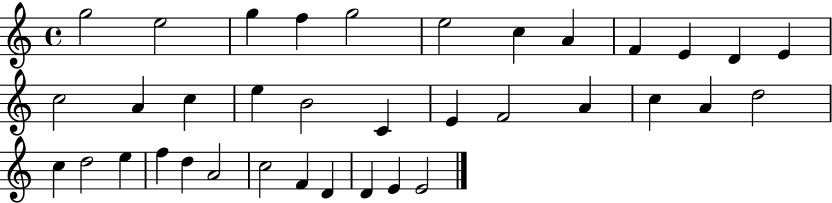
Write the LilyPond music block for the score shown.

{
  \clef treble
  \time 4/4
  \defaultTimeSignature
  \key c \major
  g''2 e''2 | g''4 f''4 g''2 | e''2 c''4 a'4 | f'4 e'4 d'4 e'4 | \break c''2 a'4 c''4 | e''4 b'2 c'4 | e'4 f'2 a'4 | c''4 a'4 d''2 | \break c''4 d''2 e''4 | f''4 d''4 a'2 | c''2 f'4 d'4 | d'4 e'4 e'2 | \break \bar "|."
}